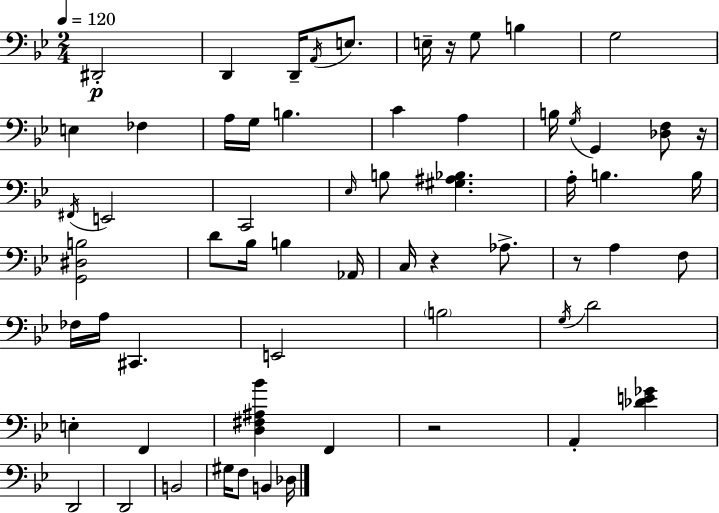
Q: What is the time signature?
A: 2/4